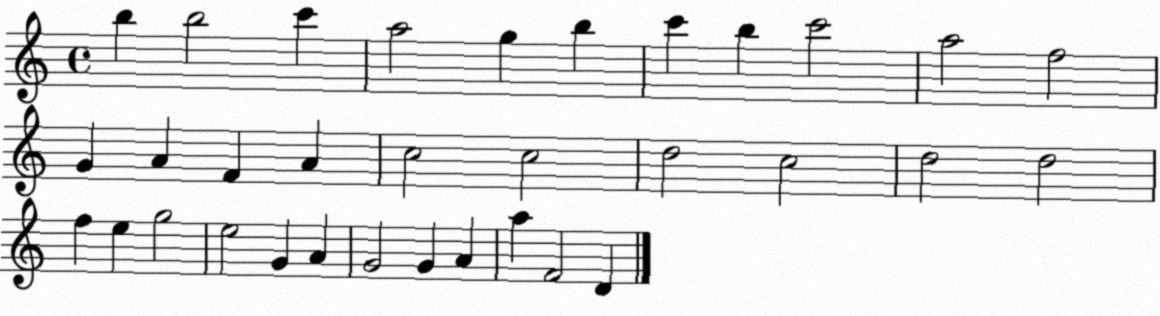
X:1
T:
M:C
L:1/8
K:C
b2 b4 c'2 | a4 g2 b2 | c'2 b2 c'4 | a4 f4 |
G2 A2 F2 A2 | c4 c4 | d4 c4 | d4 d4 |
f2 e2 g4 | e4 G2 A2 | G4 G2 A2 | a2 F4 D2 |]